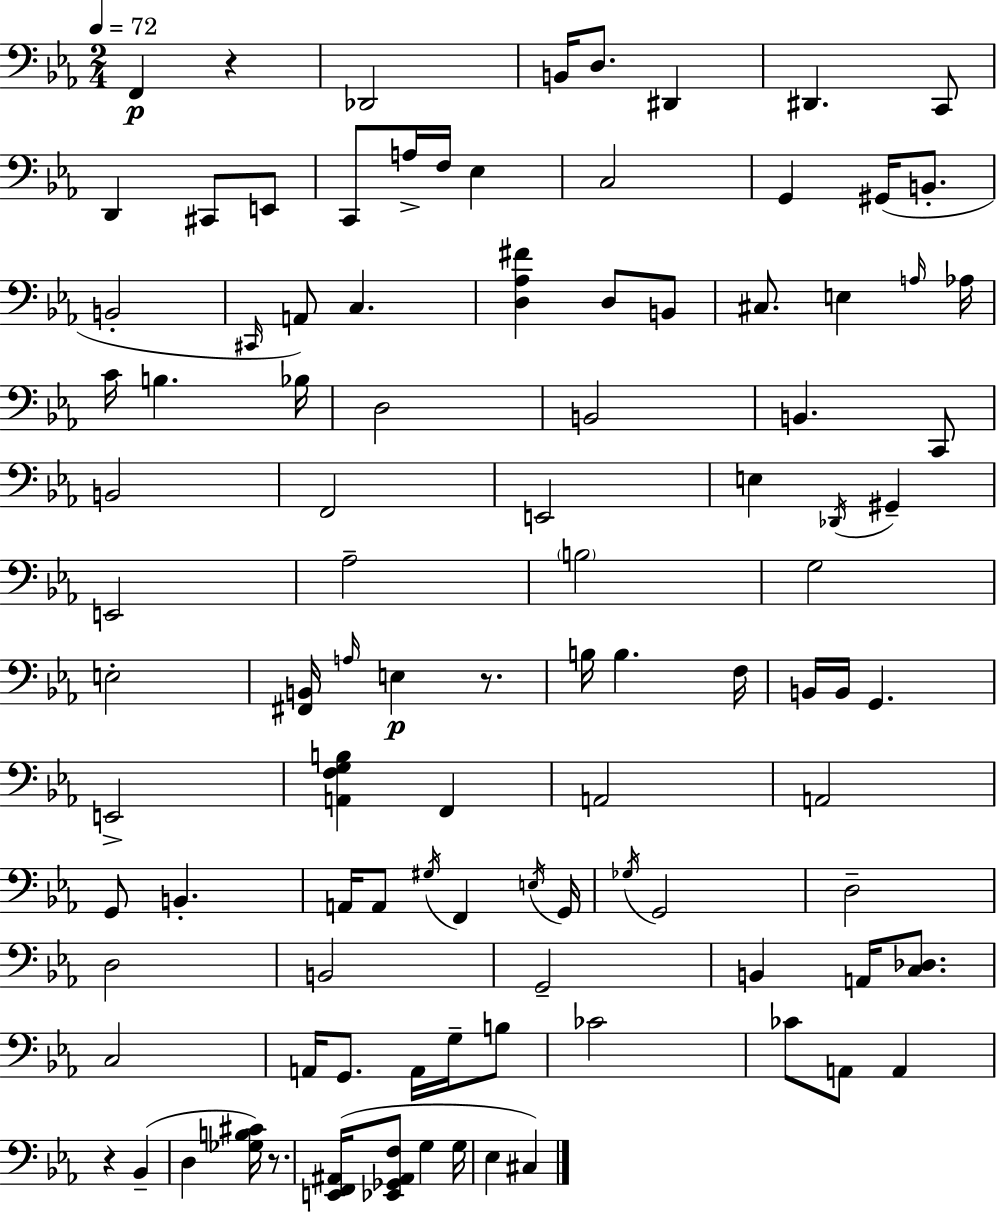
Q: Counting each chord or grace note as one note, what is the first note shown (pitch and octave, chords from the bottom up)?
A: F2